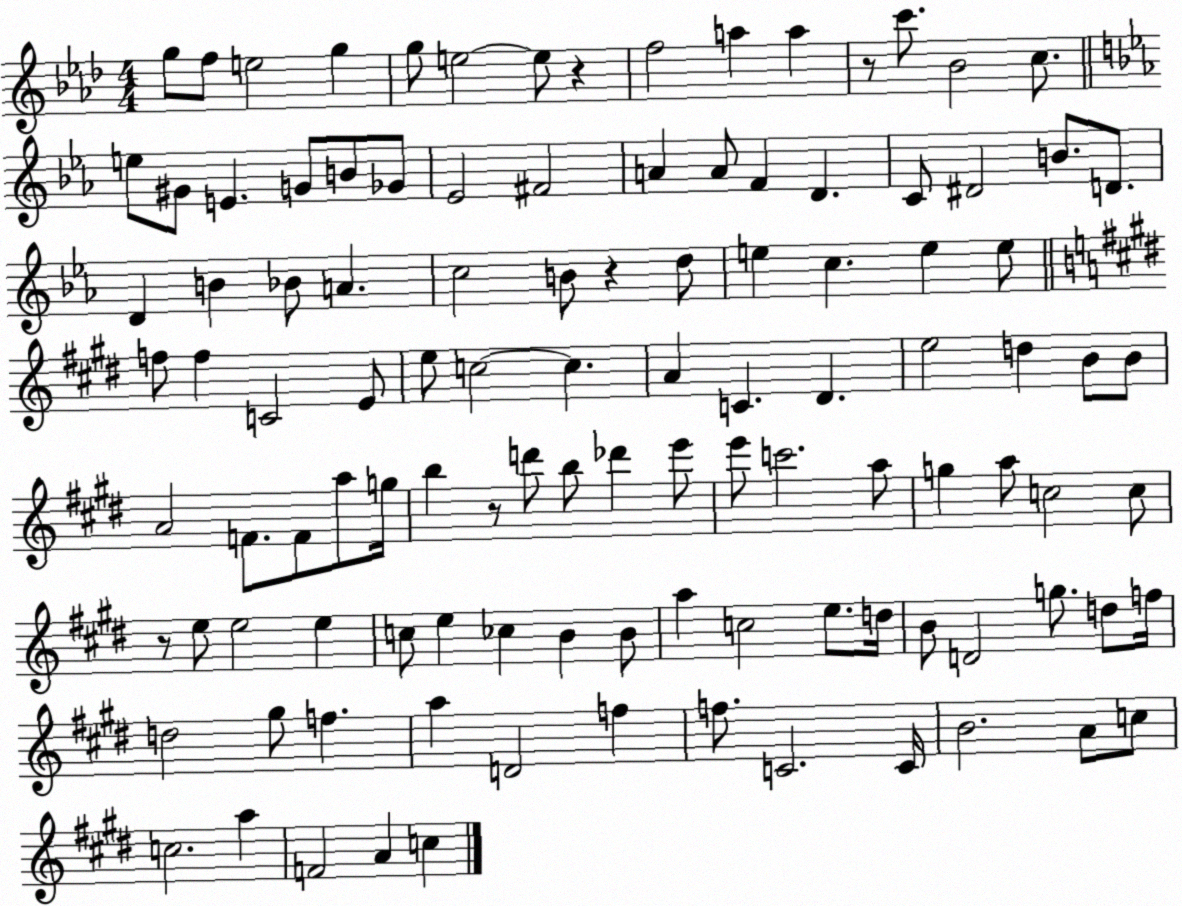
X:1
T:
M:4/4
L:1/8
K:Ab
g f =e4 g2 | g =e4- =e z2 | f4 =a2 =a2 | z c'3/2 B4 c3/2 ||
K:Cm
=e ^G =E3 =G =B _G | E4 ^F4 | =A2 =A F2 D3 | C ^D4 =B3/2 =D3/2 |
D2 =B2 _B =A3 | c4 =B z2 d | =e2 c3 =e2 =e ||
K:E
=f =f2 =C4 E | e =c4- =c3 | A2 =C3 D3 | e4 =d2 B B |
A4 =F3/2 =F a =g/2 | b2 z =d' b _d'2 e' | e' =c'6 a | =g2 a =c4 =c |
z e e4 e2 | =c e2 _c2 B2 B | a2 =c4 e3/2 =d/2 | B =D4 =g3/2 =d =f/2 |
=d4 g =f3 | a2 =D4 =f2 | =f3/2 =C6 =C/2 | B6 A =c |
=c6 a2 | =F4 A2 =c2 |]